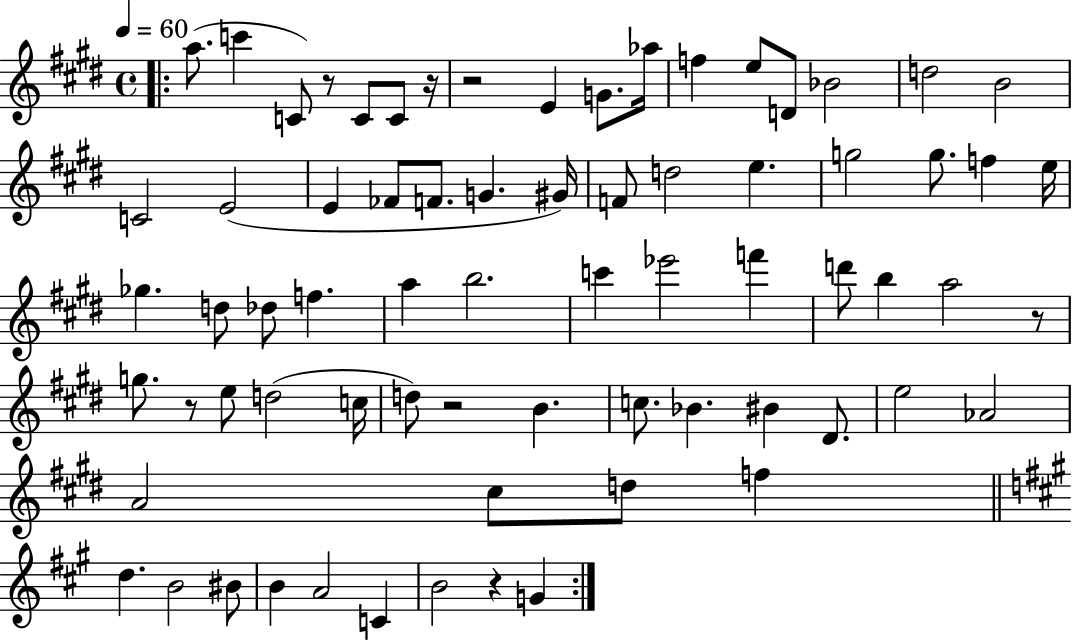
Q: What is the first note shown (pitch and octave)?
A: A5